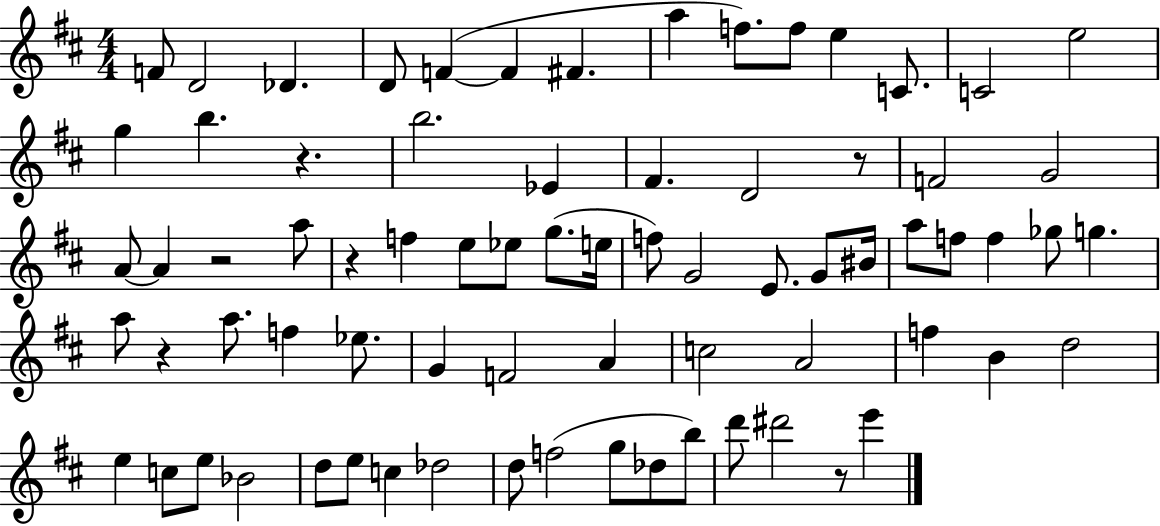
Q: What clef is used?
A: treble